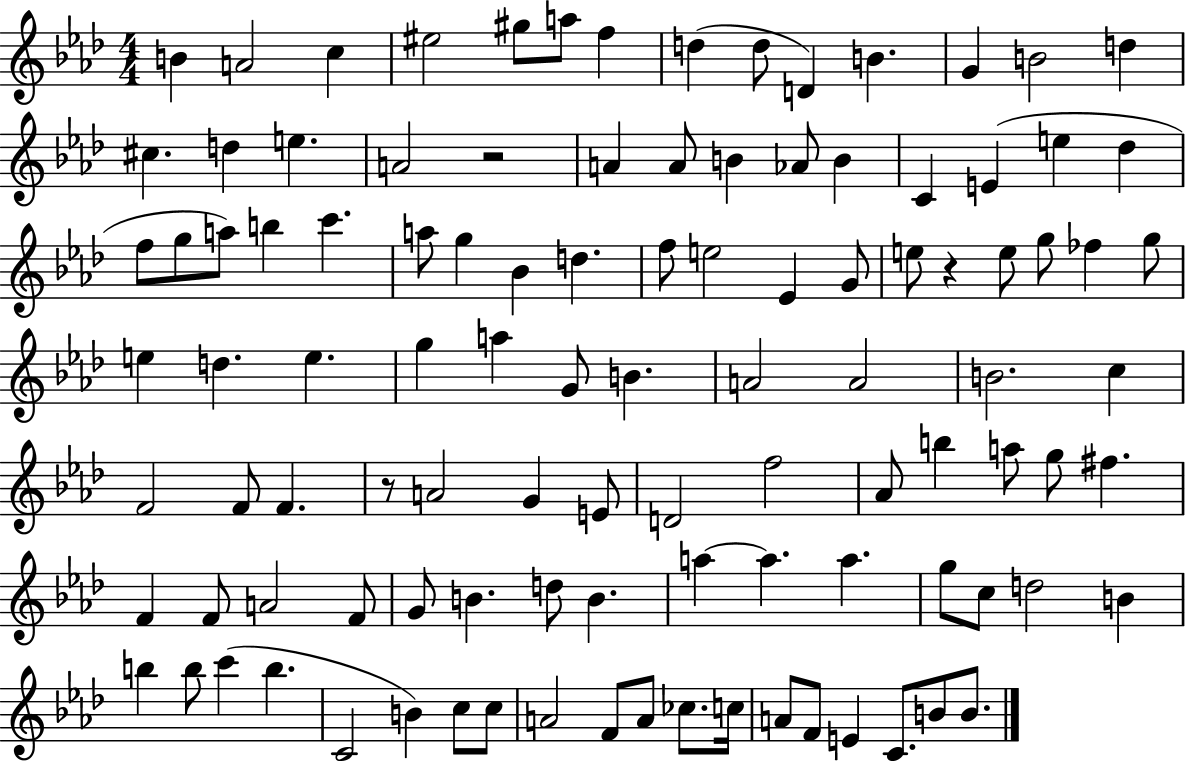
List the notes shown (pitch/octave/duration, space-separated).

B4/q A4/h C5/q E#5/h G#5/e A5/e F5/q D5/q D5/e D4/q B4/q. G4/q B4/h D5/q C#5/q. D5/q E5/q. A4/h R/h A4/q A4/e B4/q Ab4/e B4/q C4/q E4/q E5/q Db5/q F5/e G5/e A5/e B5/q C6/q. A5/e G5/q Bb4/q D5/q. F5/e E5/h Eb4/q G4/e E5/e R/q E5/e G5/e Fb5/q G5/e E5/q D5/q. E5/q. G5/q A5/q G4/e B4/q. A4/h A4/h B4/h. C5/q F4/h F4/e F4/q. R/e A4/h G4/q E4/e D4/h F5/h Ab4/e B5/q A5/e G5/e F#5/q. F4/q F4/e A4/h F4/e G4/e B4/q. D5/e B4/q. A5/q A5/q. A5/q. G5/e C5/e D5/h B4/q B5/q B5/e C6/q B5/q. C4/h B4/q C5/e C5/e A4/h F4/e A4/e Cb5/e. C5/s A4/e F4/e E4/q C4/e. B4/e B4/e.